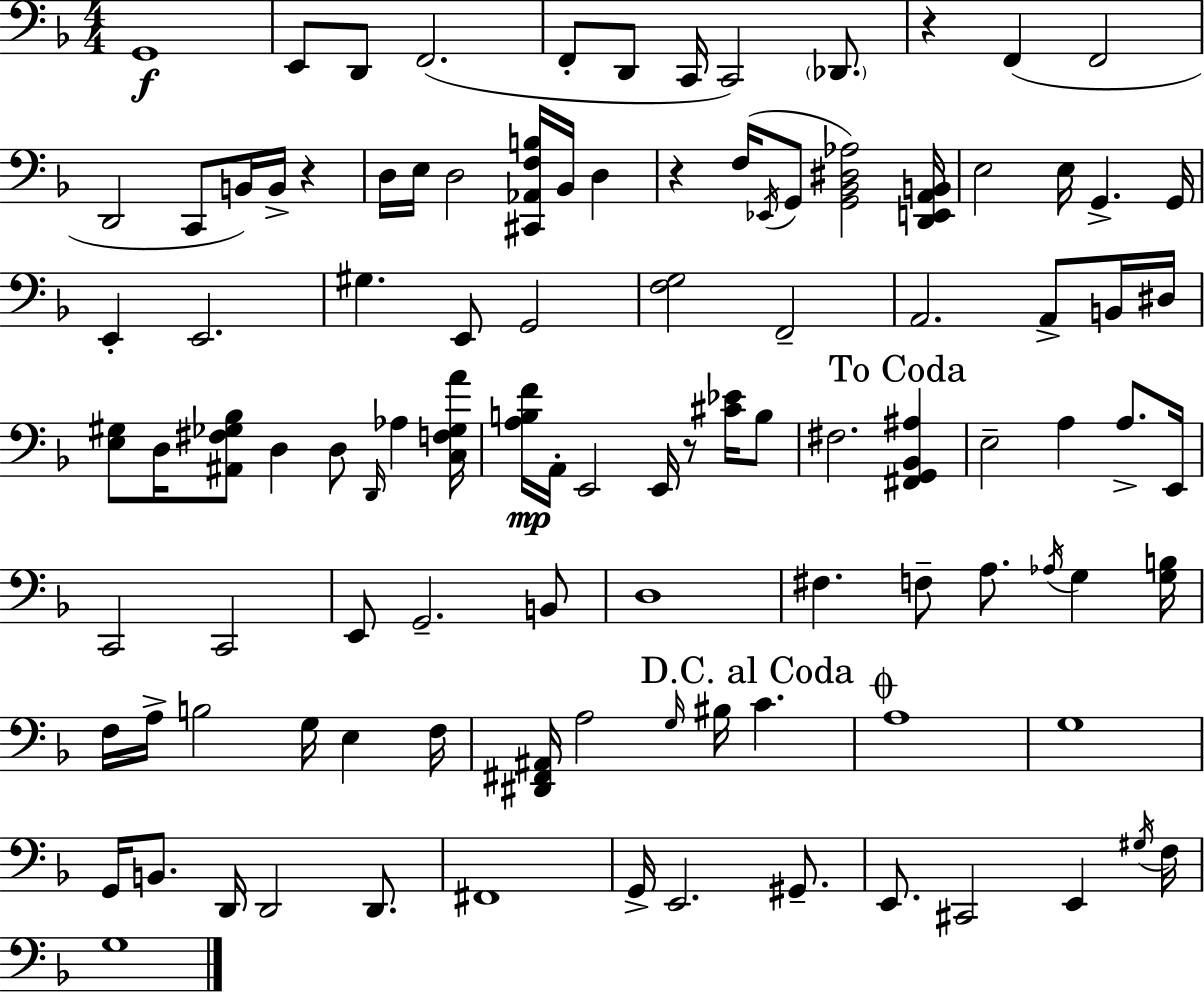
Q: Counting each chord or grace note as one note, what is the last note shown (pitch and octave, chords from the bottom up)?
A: G3